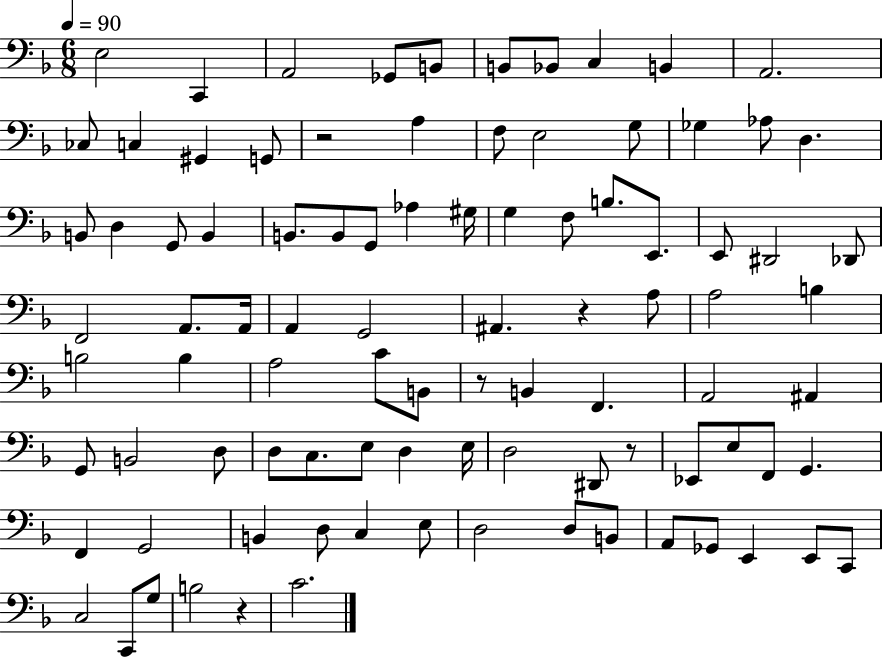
{
  \clef bass
  \numericTimeSignature
  \time 6/8
  \key f \major
  \tempo 4 = 90
  e2 c,4 | a,2 ges,8 b,8 | b,8 bes,8 c4 b,4 | a,2. | \break ces8 c4 gis,4 g,8 | r2 a4 | f8 e2 g8 | ges4 aes8 d4. | \break b,8 d4 g,8 b,4 | b,8. b,8 g,8 aes4 gis16 | g4 f8 b8. e,8. | e,8 dis,2 des,8 | \break f,2 a,8. a,16 | a,4 g,2 | ais,4. r4 a8 | a2 b4 | \break b2 b4 | a2 c'8 b,8 | r8 b,4 f,4. | a,2 ais,4 | \break g,8 b,2 d8 | d8 c8. e8 d4 e16 | d2 dis,8 r8 | ees,8 e8 f,8 g,4. | \break f,4 g,2 | b,4 d8 c4 e8 | d2 d8 b,8 | a,8 ges,8 e,4 e,8 c,8 | \break c2 c,8 g8 | b2 r4 | c'2. | \bar "|."
}